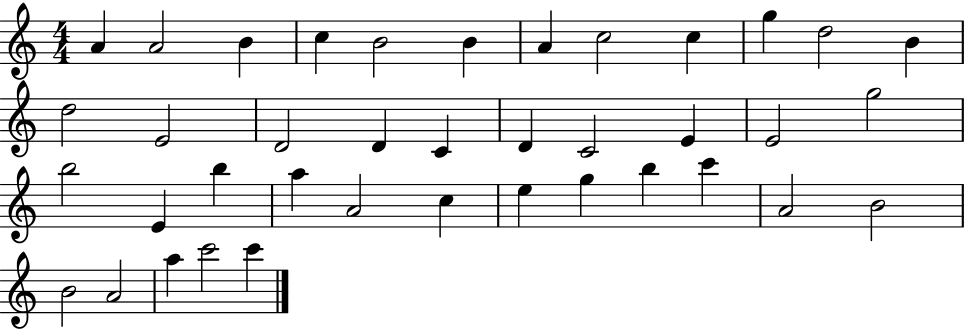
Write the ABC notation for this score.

X:1
T:
M:4/4
L:1/8
K:C
A2 A4 B2 | c2 B4 B2 | A2 c4 c2 | g2 d4 B2 |
d4 E4 | D4 D2 C2 | D2 C4 E2 | E4 g4 |
b4 E2 b2 | a2 A4 c2 | e2 g2 b2 c'2 | A4 B4 |
B4 A4 | a2 c'4 c'2 |]